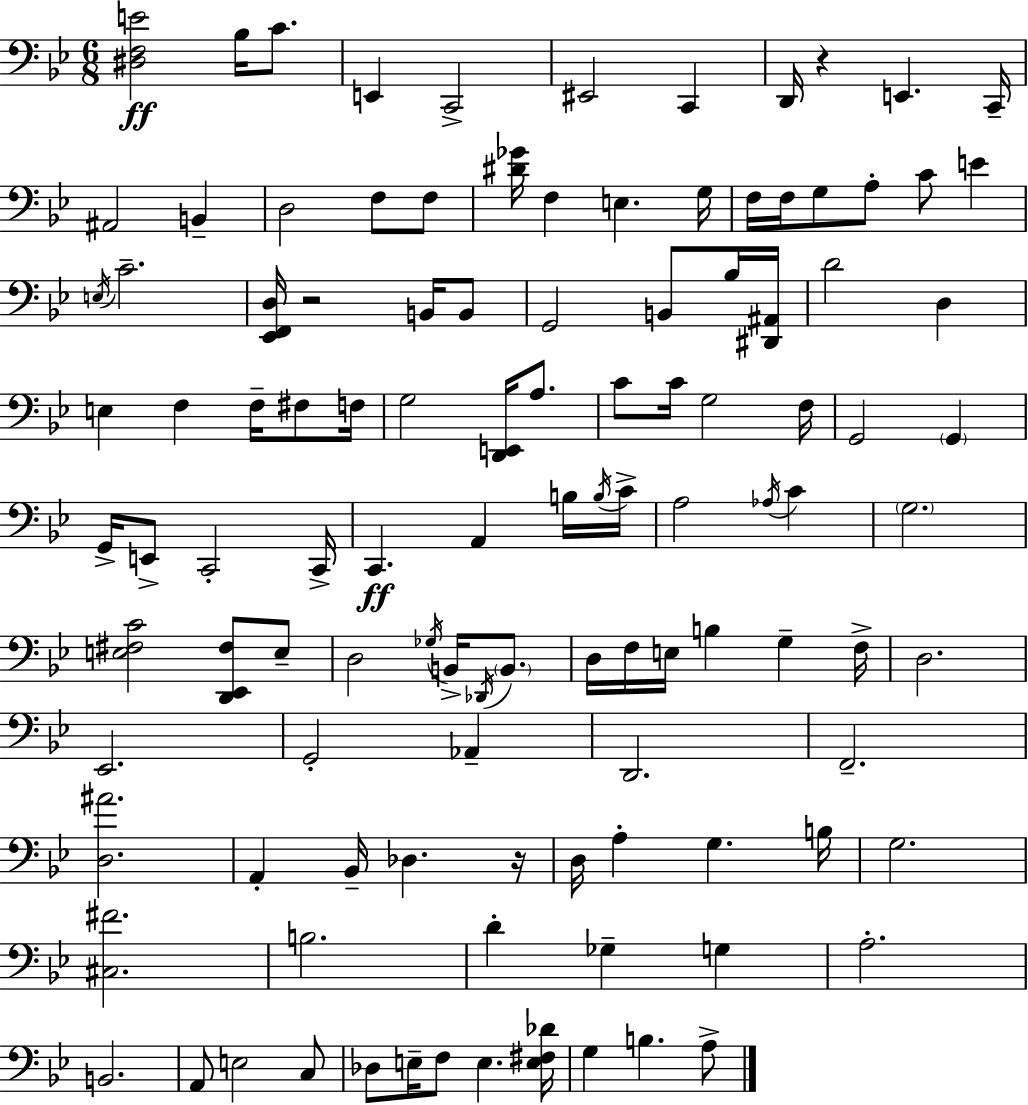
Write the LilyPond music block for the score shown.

{
  \clef bass
  \numericTimeSignature
  \time 6/8
  \key g \minor
  <dis f e'>2\ff bes16 c'8. | e,4 c,2-> | eis,2 c,4 | d,16 r4 e,4. c,16-- | \break ais,2 b,4-- | d2 f8 f8 | <dis' ges'>16 f4 e4. g16 | f16 f16 g8 a8-. c'8 e'4 | \break \acciaccatura { e16 } c'2.-- | <ees, f, d>16 r2 b,16 b,8 | g,2 b,8 bes16 <dis, ais,>16 | d'2 d4 | \break e4 f4 f16-- fis8 f16 | g2 <d, e,>16 a8. | c'8 c'16 g2 f16 | g,2 \parenthesize g,4 | \break g,16-> e,8-> c,2-. c,16-> | c,4.\ff a,4 b16 \acciaccatura { b16 } c'16-> | a2 \acciaccatura { aes16 } c'4 | \parenthesize g2. | \break <e fis c'>2 <d, ees, fis>8 e8-- | d2 \acciaccatura { ges16 } b,16-> \acciaccatura { des,16 } \parenthesize b,8. | d16 f16 e16 b4 g4-- f16-> | d2. | \break ees,2. | g,2-. aes,4-- | d,2. | f,2.-- | \break <d ais'>2. | a,4-. bes,16-- des4. r16 | d16 a4-. g4. b16 | g2. | \break <cis fis'>2. | b2. | d'4-. ges4-- g4 | a2.-. | \break b,2. | a,8 e2 c8 | des8 e16-- f8 e4. <e fis des'>16 | g4 b4. a8-> | \break \bar "|."
}